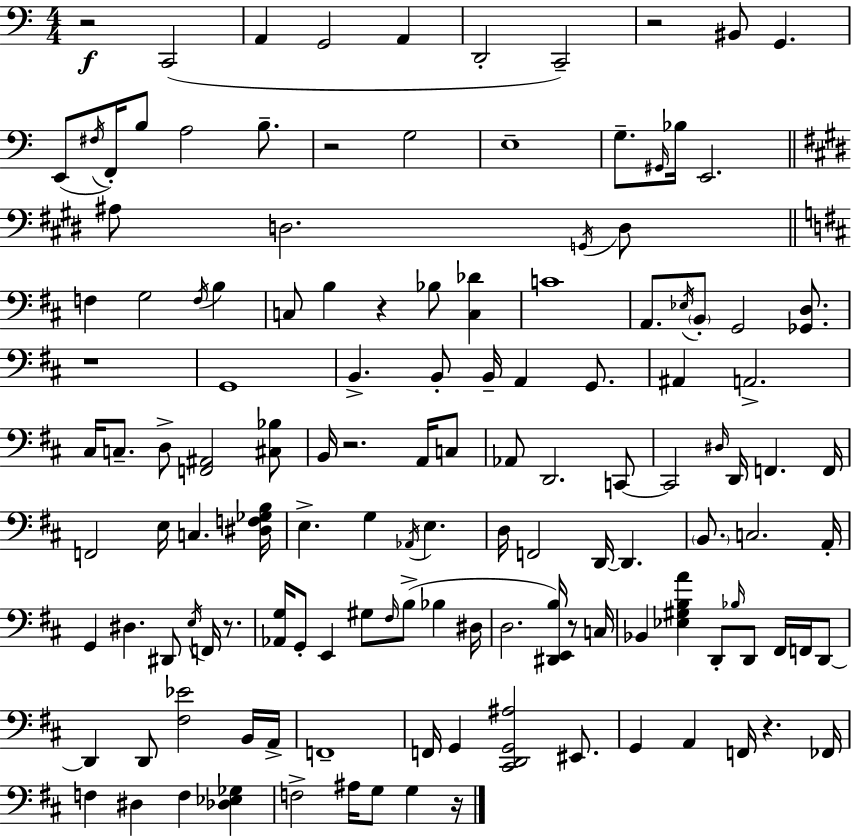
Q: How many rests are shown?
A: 10